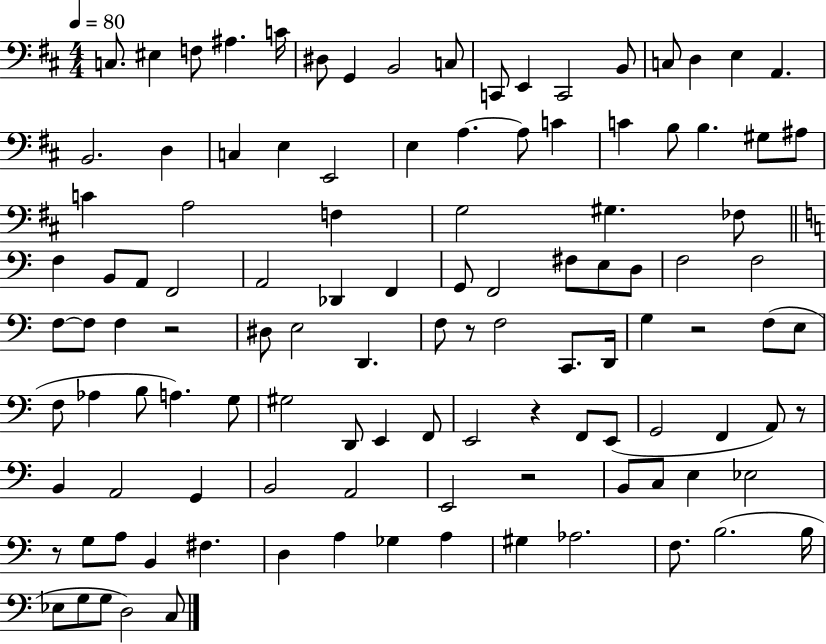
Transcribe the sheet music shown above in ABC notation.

X:1
T:
M:4/4
L:1/8
Q:1/4=80
K:D clef=bass
=C,3/2 ^E,2 =F, ^A,3 =C/2 | ^D, G,,2 B,,4 =C, | =C,, E,,2 =C,,4 B,, | =C, D,2 E,2 A,,3 |
B,,6 D,2 | =C,2 E,2 E,,4 | E,2 A,3- A, =C2 | =C2 B, B,3 ^G, ^A, |
=C2 A,4 =F,2 | G,4 ^G,3 _F, ||
K:C clef=bass
F,2 B,, A,, F,,4 | A,,4 _D,,2 F,,2 | G,, F,,4 ^F, E, D, | F,4 F,4 |
F,- F, F,2 z4 | ^D, E,4 =D,,3 | F, z F,4 C,,3/2 D,,/2 | G,2 z4 (F, E, |
F, _A,2 B, =A,3) G, | ^G,4 D,, E,,2 F,, | E,,4 z2 F,, (E,, | G,,4 F,,2 A,,) z |
B,,2 A,,4 G,,2 | B,,4 A,,4 | E,,4 z4 | B,, C, E,2 _E,4 |
z G, A, B,,2 ^F,3 | D,2 A,2 _G,2 A,2 | ^G,2 _A,6 | F,3/2 (B,6 B,/2 |
_E, G, G, D,4) C, |]